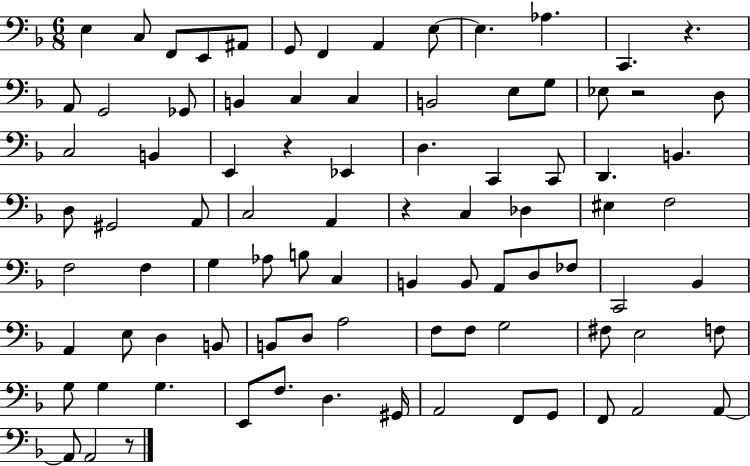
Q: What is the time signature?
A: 6/8